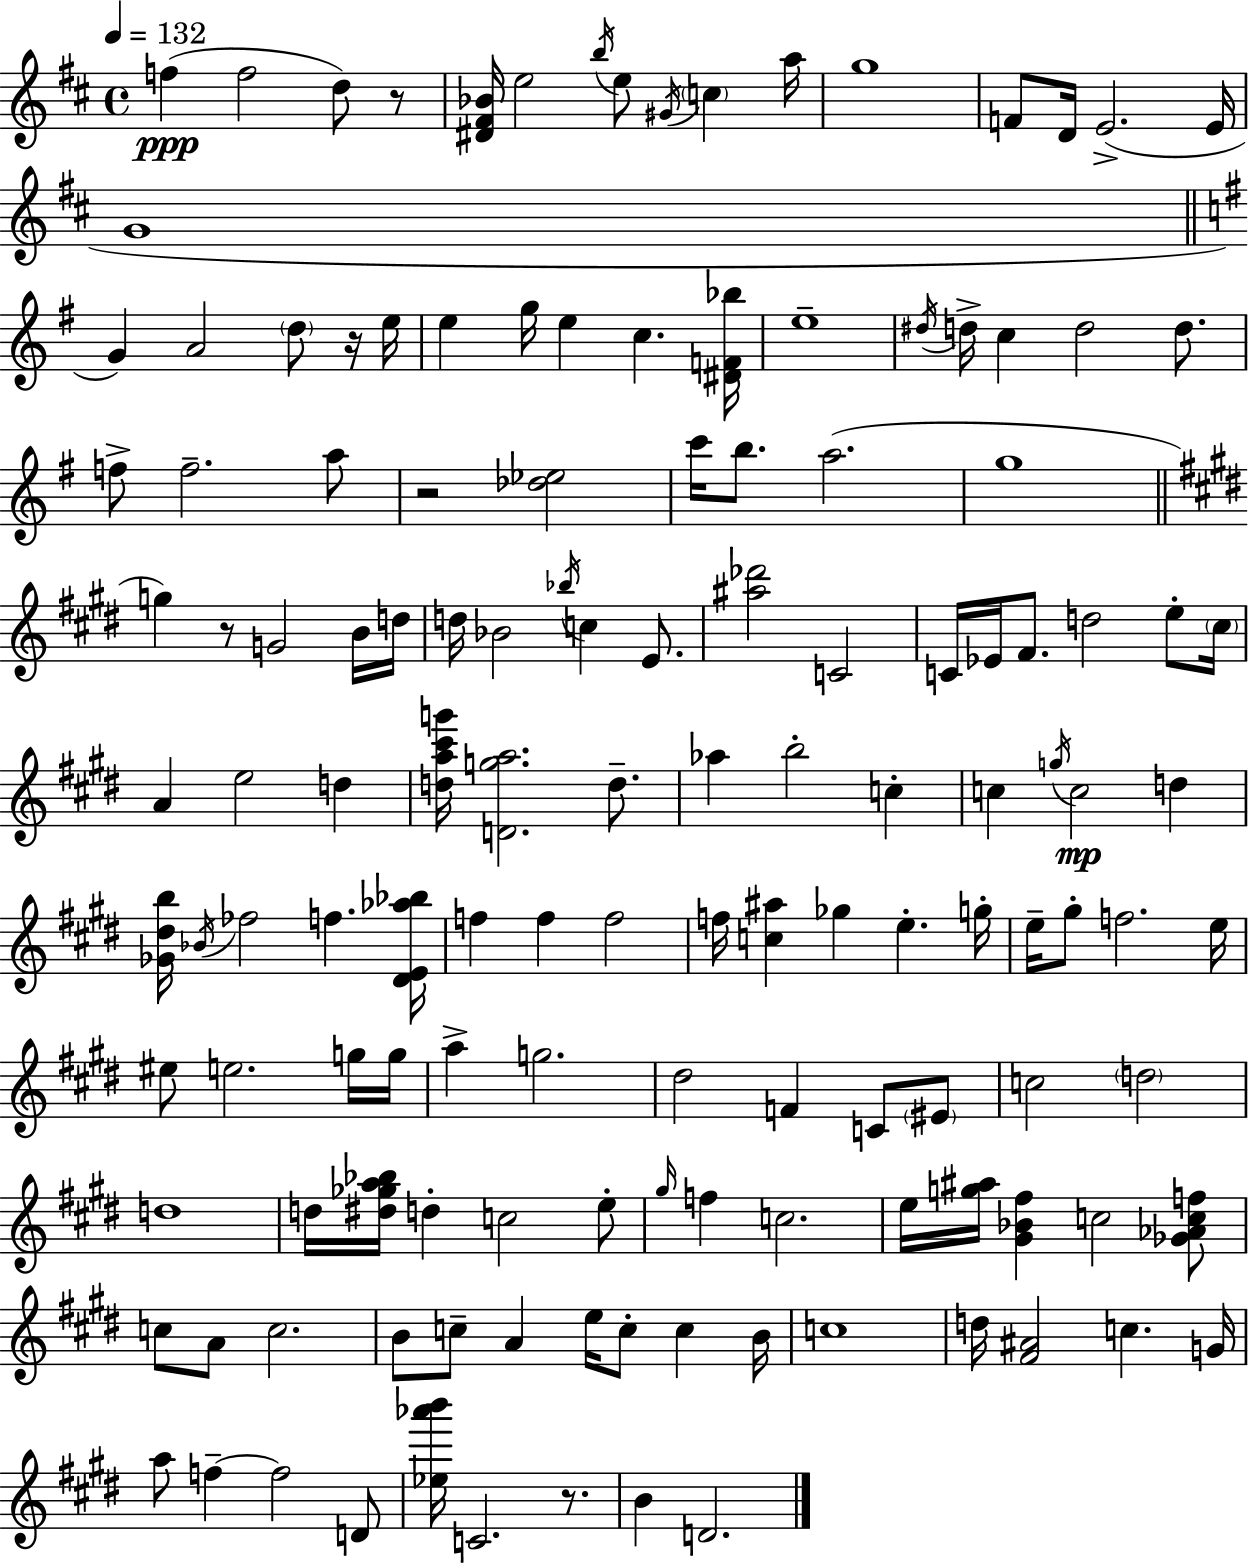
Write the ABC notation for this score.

X:1
T:
M:C
L:1/8
Q:1/4=132
K:D
(!ppp!=f2 =f4 d) z | [^DF_B]/2 e4 {/=b/2} e {/^G/2} =c2 a/2 | g8 | =F D/2 (!accent!E6 E/2 |
G8 ||
K:G
G2) A4 d z/2 e/2 | e2 g/2 e2 c3 [^D=F_b]/2 | !tenuto!e8 | {/^d/2} !accent!=d/2 c2 =d4 =d3/2 |
!accent!=f !tenuto!=f6 a | z4 [_d_e]4 | c'/2 b3/2 (a6 | g8 ||
K:E
=g2) z =G4 B/2 =d/2 | =d/2 _B4 {/_b/2} =c2 E3/2 | [^a_d']4 =C4 | =C/2 _E/2 F3/2 =d4 .=e ^c/2 |
A2 e4 =d2 | [=dac'=g']/2 [=D=ga]6 !tenuto!=d3/2 | _a2 .b4 .=c2 | =c2 {/=g/2} !mp!=c4 =d2 |
[_Gdb]/2 {/_B/2} _f4 =f3 [DE_a_b]/2 | =f2 =f2 =f4 | =f/2 [=c^a]2 _g2 .e3 .=g/2 | !tenuto!e/2 .g =f6 e/2 |
^e =e6 =g/2 =g/2 | !accent!a2 =g6 | d4 =F2 =C ^E | =c4 =d4 |
=d8 | =d/2 [^d_ga_b]/2 .=d2 =c4 .e | {g/2} =f2 =c6 | e/2 [=g^a]/2 [^G_Bf]2 =c4 [_G_A=c=f] |
=c A =c6 | B !tenuto!=c A2 e/2 .=c =c2 B/2 | =c8 | =d/2 [F^A]4 =c3 =G/2 |
a !tenuto!=f2- =f4 =D | [_e_a'b']/2 =C6 z3/2 | B2 =D6 |]